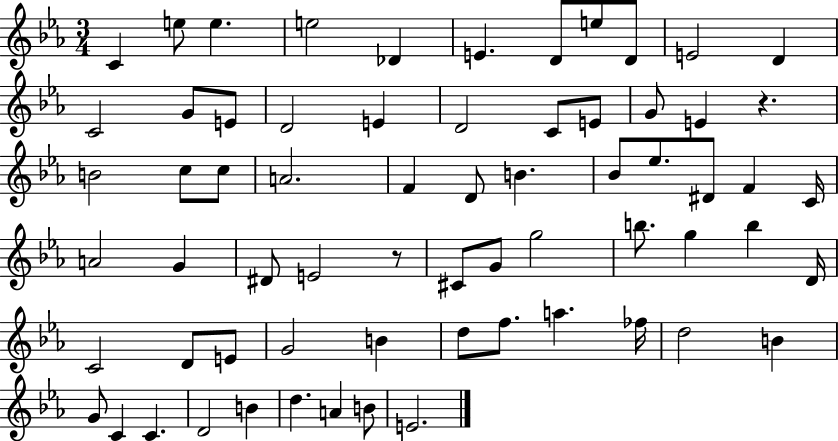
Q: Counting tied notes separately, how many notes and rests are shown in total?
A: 66